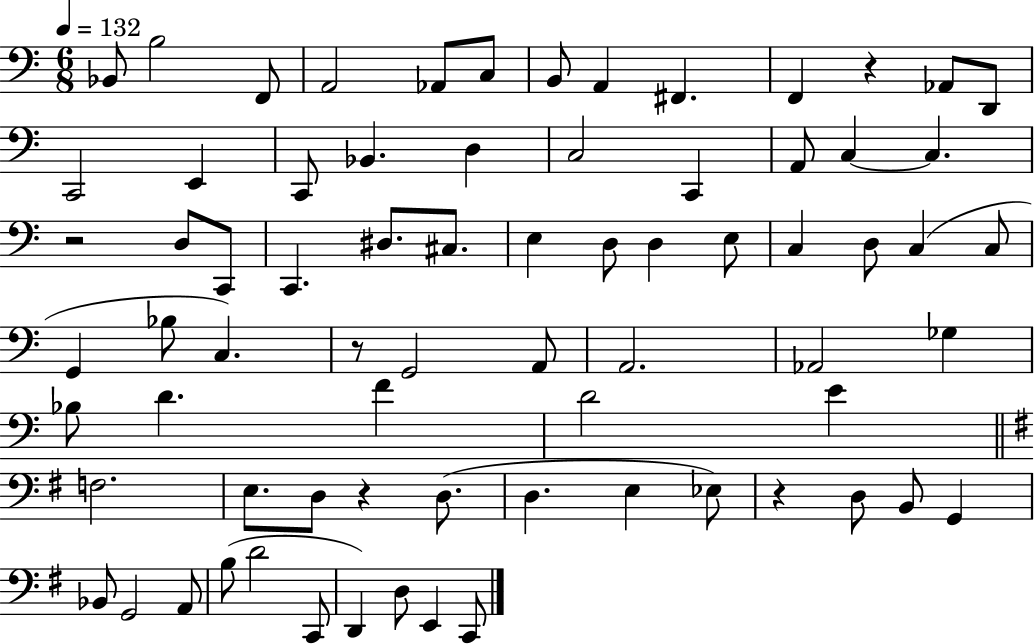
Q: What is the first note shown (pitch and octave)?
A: Bb2